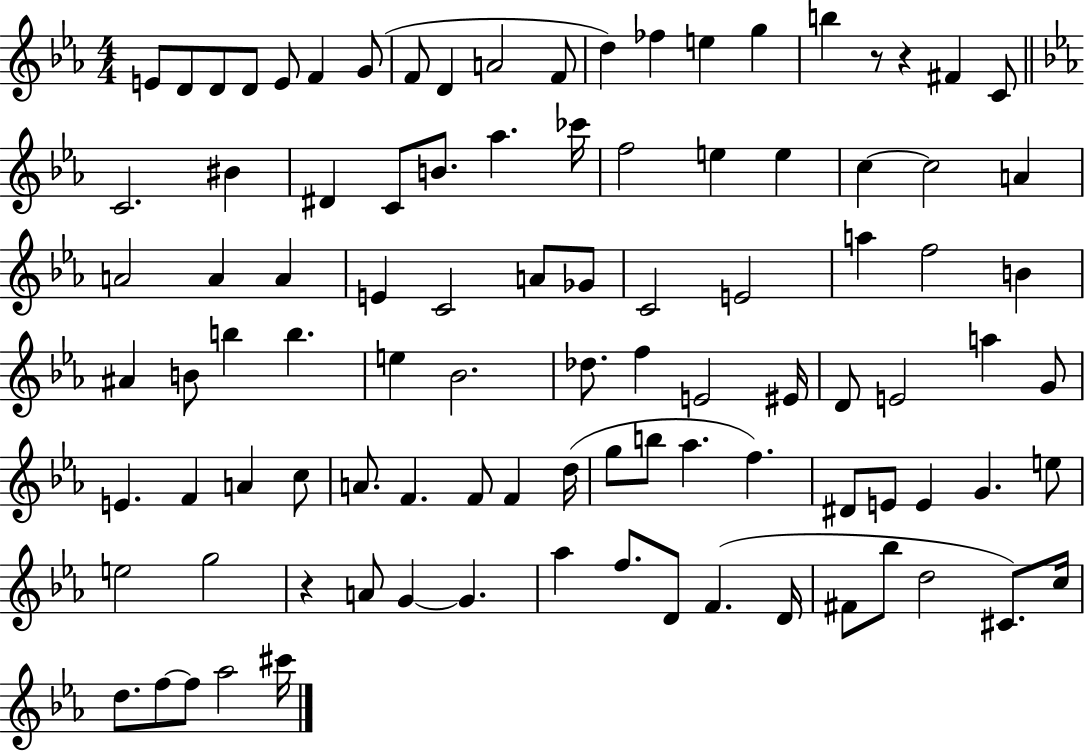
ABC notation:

X:1
T:
M:4/4
L:1/8
K:Eb
=E D D D =E F2 (G | F D2 =A4 F | d2) _f2 =e2 g2 | =b2 z z2 ^F2 C ||
K:Eb
C6 ^B2 | ^D2 C =B3/2 a3 _c'/2 | f4 =e2 =e2 | c2- c4 =A2 |
=A4 =A2 =A2 | =E2 C4 =A _G | C4 =E4 | =a2 f4 =B2 |
^A2 =B =b2 =b3 | =e2 B6 | _d3/2 f2 =E4 ^E/2 | D =E4 =a2 G |
=E3 F2 =A2 c | =A3/2 F3 F F2 (d/2 | g =b a3 f3) | ^D =E =E2 G3 =e |
=e4 g4 | z2 =A G2- G3 | a2 f3/2 D (F3 D/2 | ^F b d4 ^C3/2) =c/2 |
d3/2 f- f a4 ^c'/2 |]